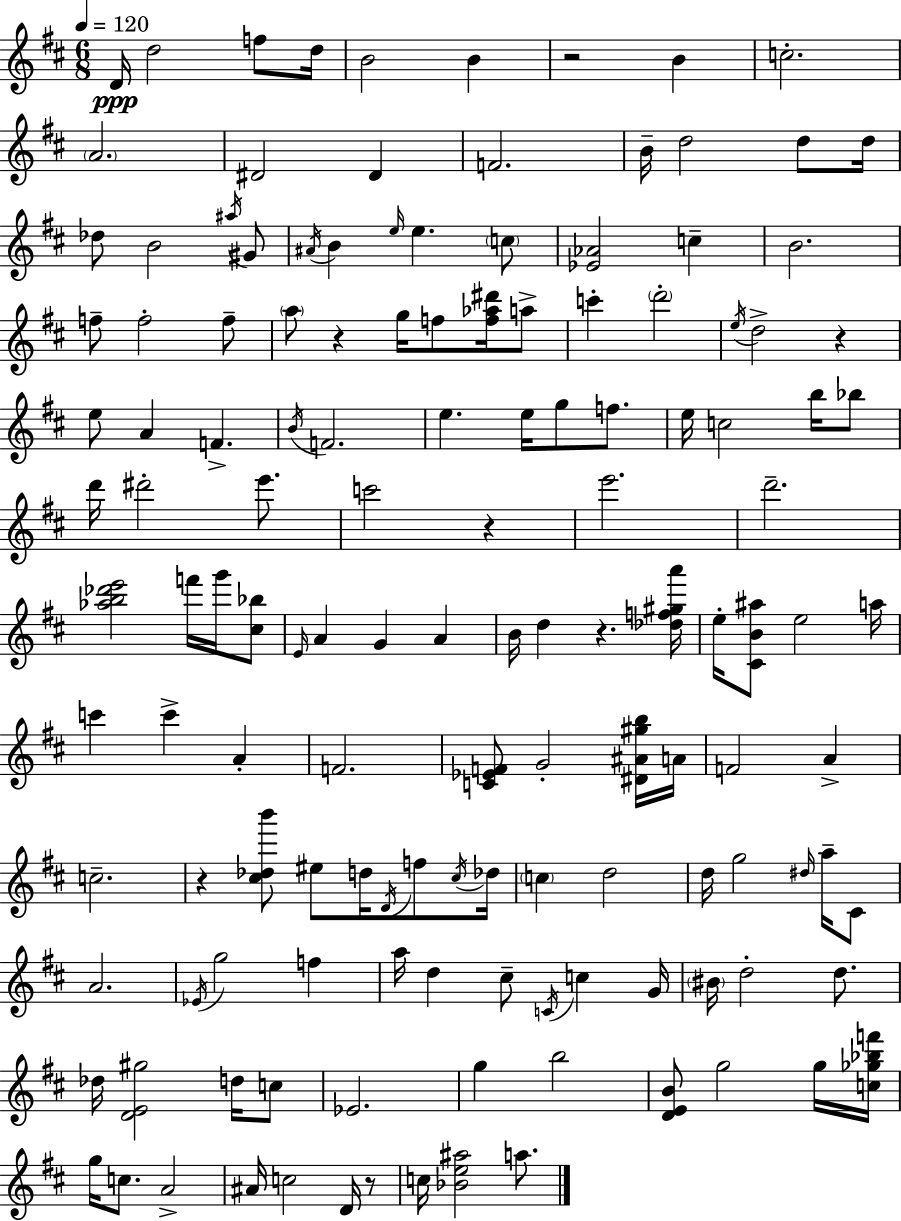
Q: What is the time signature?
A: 6/8